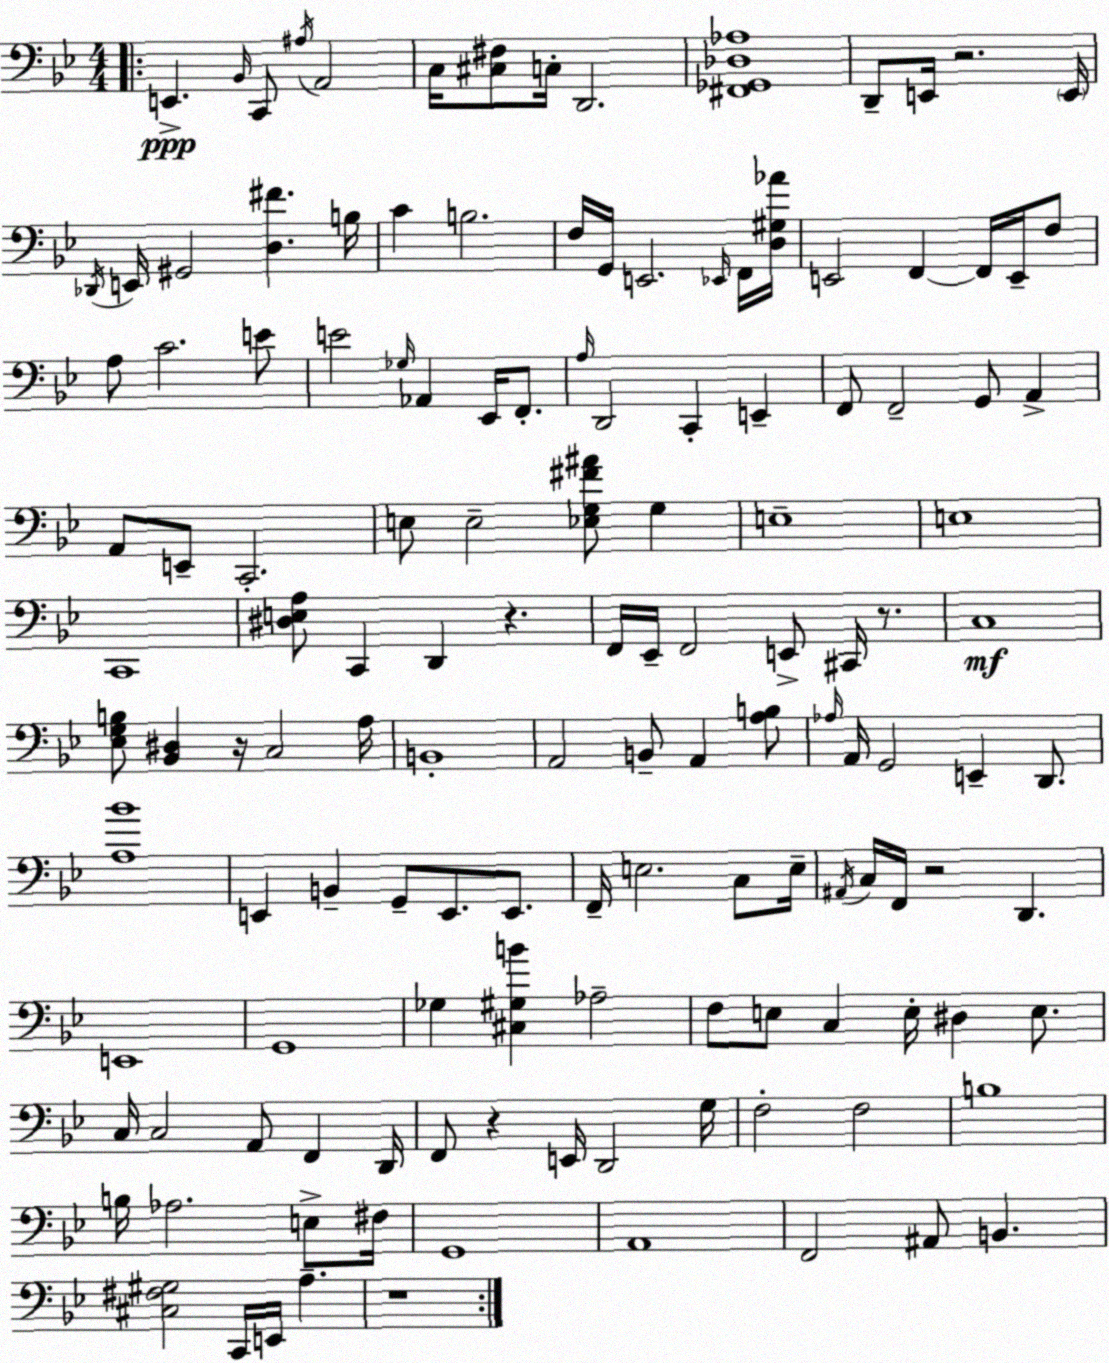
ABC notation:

X:1
T:
M:4/4
L:1/8
K:Bb clef=bass
|: !ppp!!accent!=E,,3 {B,,/2} C,, {/^A,/2} =A,,4 | C,/2 [^C,^F,] .=C,/2 D,,6 | [^F,,_G,,_D,_A,]8 | !tenuto!D,, =E,,/2 z6 =E,,/2 |
{/_D,,/2} =E,,/2 ^G,,4 [=D,^F]3 =B,/2 | C2 =B,6 | F,/2 G,,/2 =E,,6 {_E,,/2} F,,/2 [D,^G,_A]/2 | =E,,4 F,,2- F,,/2 !tenuto!=E,,/2 F, |
A, C6 =E | =E4 {_G,/2} _A,,2 _E,,/2 .F,,3/2 | {A,/2} D,,4 .C,,2 !tenuto!=E,,2 | F,, !tenuto!F,,4 G,, !accent!A,,2 |
A,, !tenuto!=E,, .C,,6 | =E, !tenuto!=E,4 [_E,G,^F^A] G,2 | !tenuto!=E,8 | =E,8 |
C,,8 | [^D,=E,A,] C,,2 =D,,2 z3 | F,,/2 !tenuto!E,,/2 F,,4 !accent!=E,, ^C,,/2 z3/2 | !mf!C,8 |
[E,G,=B,] [_B,,^D,]2 z/2 C,4 A,/2 | .=B,,8 | A,,4 !tenuto!=B,, A,,2 [A,=B,] | {_A,/2} =A,,/2 G,,4 !tenuto!=E,,2 D,,3/2 |
[A,B]8 | =E,,2 !tenuto!=B,,2 !tenuto!G,, =E,,3/2 =E,,3/2 | !tenuto!F,,/2 =E,6 C, !tenuto!=E,/2 | {/^A,,/2} C,/2 F,,/2 z4 D,,3 |
=E,,8 | G,,8 | _G,2 [^C,^G,=B]2 !tenuto!_A,4 | F, =E, C,2 .=E,/2 ^D,2 =E,3/2 |
C,/2 C,4 A,, F,,2 D,,/2 | F,, z2 =E,,/2 D,,4 G,/2 | .F,4 F,4 | =B,8 |
=B,/2 _A,6 !accent!=E, ^F,/2 | G,,8 | A,,8 | F,,4 ^A,, =B,,3 |
[^C,^F,^G,]4 =C,,/2 =E,,/2 !tenuto!A,3 | z8 :|